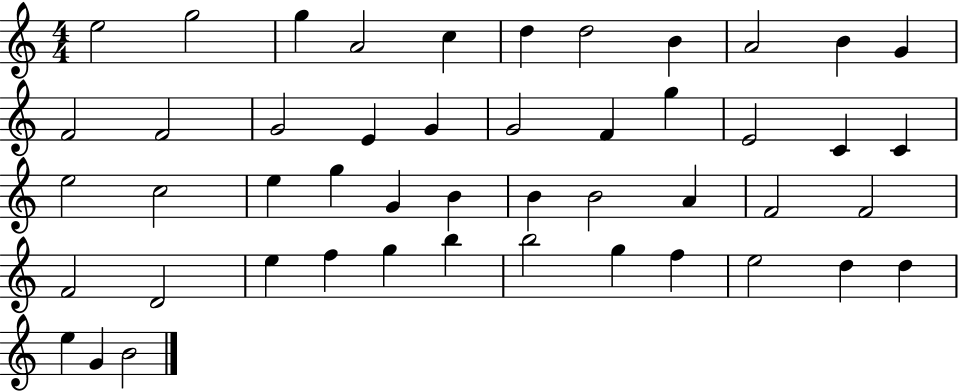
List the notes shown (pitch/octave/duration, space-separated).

E5/h G5/h G5/q A4/h C5/q D5/q D5/h B4/q A4/h B4/q G4/q F4/h F4/h G4/h E4/q G4/q G4/h F4/q G5/q E4/h C4/q C4/q E5/h C5/h E5/q G5/q G4/q B4/q B4/q B4/h A4/q F4/h F4/h F4/h D4/h E5/q F5/q G5/q B5/q B5/h G5/q F5/q E5/h D5/q D5/q E5/q G4/q B4/h